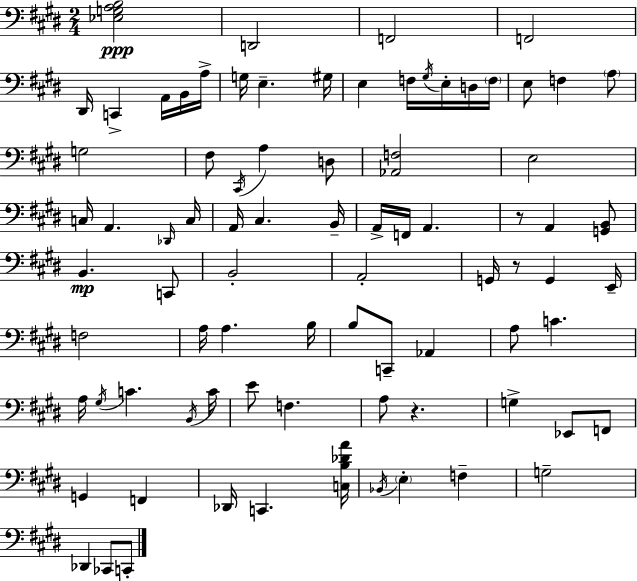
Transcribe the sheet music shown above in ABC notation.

X:1
T:
M:2/4
L:1/8
K:E clef=bass
!ppp![_E,=G,A,B,]4 | =D,,4 | =F,,4 | =F,,4 |
D,,/2 !accent!=C,,2 A,,/2 B,,/2 !accent!A,/2 | =G,/2 !tenuto!E,3 ^G,/2 | E,2 =F,/2 {/G,/2} .E,/2 =D,/2 =F,/2 | E, =F,2 A, |
=G,4 | F, {/C,,/2} A,2 =D, | [_A,,=F,]4 | E,4 |
=C,/2 A,,3 {_D,,/2} =C,/2 | A,,/2 C,3 !tenuto!B,,/2 | !accent!A,,/2 =F,,/2 A,,3 | z A,,2 [=G,,B,,] |
!mp!B,,3 =C,, | .B,,4 | .A,,4 | =G,,/2 z =G,,2 !tenuto!E,,/2 |
=F,4 | A,/2 A,3 B,/2 | B, !tenuto!=C,, _A,,2 | A, =C3 |
A,/2 {/G,/2} =C3 {/B,,/2} =C/2 | E =F,3 | A, z3 | !accent!=G,2 _E,, =F,, |
=G,,2 =F,,2 | _D,,/2 =C,,3 [=C,B,_DA]/2 | {/_B,,/2} .E,2 !tenuto!=F,2 | !tenuto!=G,4 |
_D,,2 _C,, .=C,, |]